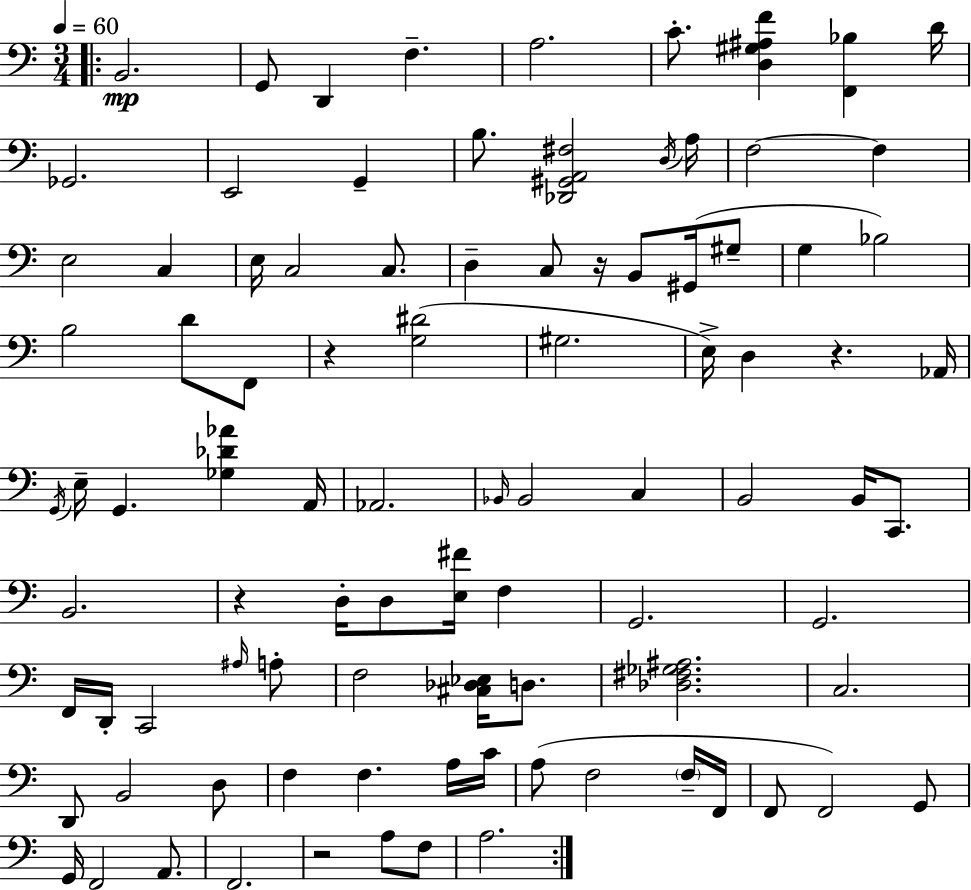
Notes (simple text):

B2/h. G2/e D2/q F3/q. A3/h. C4/e. [D3,G#3,A#3,F4]/q [F2,Bb3]/q D4/s Gb2/h. E2/h G2/q B3/e. [Db2,G#2,A2,F#3]/h {D3/s} A3/s F3/h F3/q E3/h C3/q E3/s C3/h C3/e. D3/q C3/e R/s B2/e G#2/s G#3/e G3/q Bb3/h B3/h D4/e F2/e R/q [G3,D#4]/h G#3/h. E3/s D3/q R/q. Ab2/s {G2/s} E3/s G2/q. [Gb3,Db4,Ab4]/q A2/s Ab2/h. {Bb2/s} Bb2/h C3/q B2/h B2/s C2/e. B2/h. R/q D3/s D3/e [E3,F#4]/s F3/q G2/h. G2/h. F2/s D2/s C2/h {A#3/s} A3/e F3/h [C#3,Db3,Eb3]/s D3/e. [Db3,F#3,Gb3,A#3]/h. C3/h. D2/e B2/h D3/e F3/q F3/q. A3/s C4/s A3/e F3/h F3/s F2/s F2/e F2/h G2/e G2/s F2/h A2/e. F2/h. R/h A3/e F3/e A3/h.